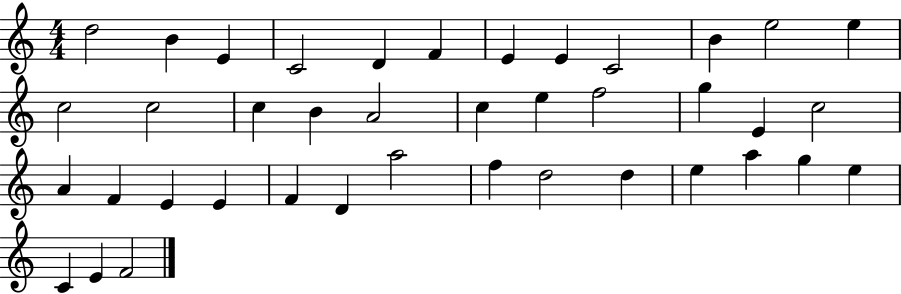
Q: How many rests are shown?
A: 0